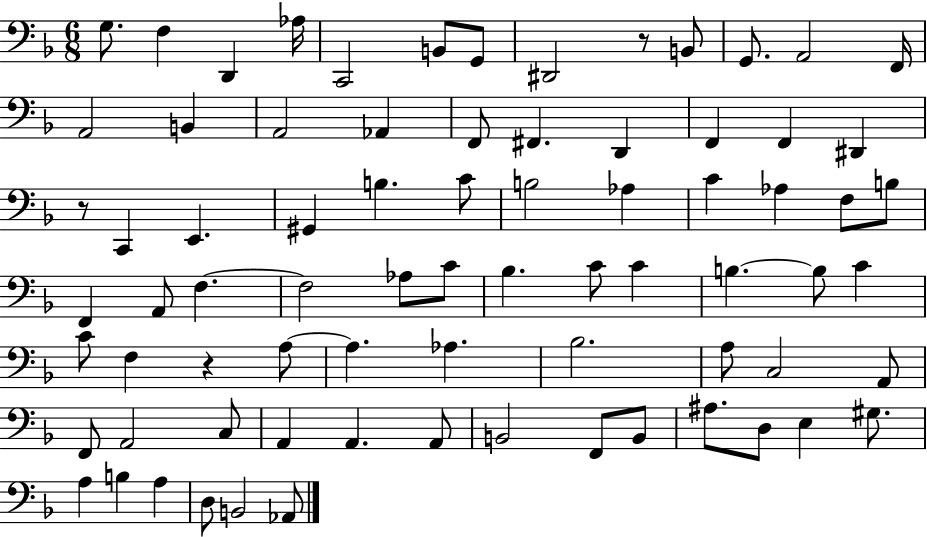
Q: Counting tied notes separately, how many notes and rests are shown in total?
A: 76